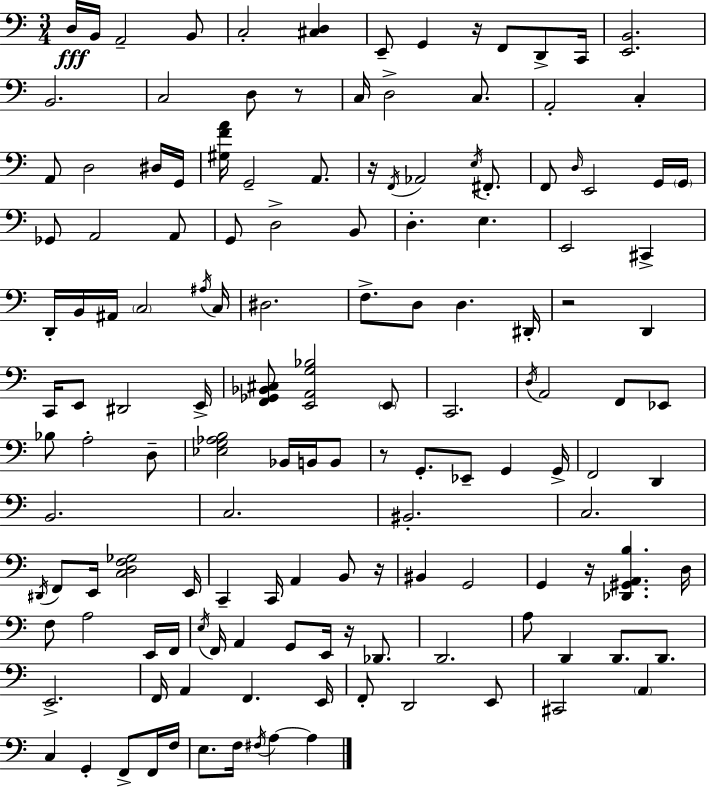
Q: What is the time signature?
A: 3/4